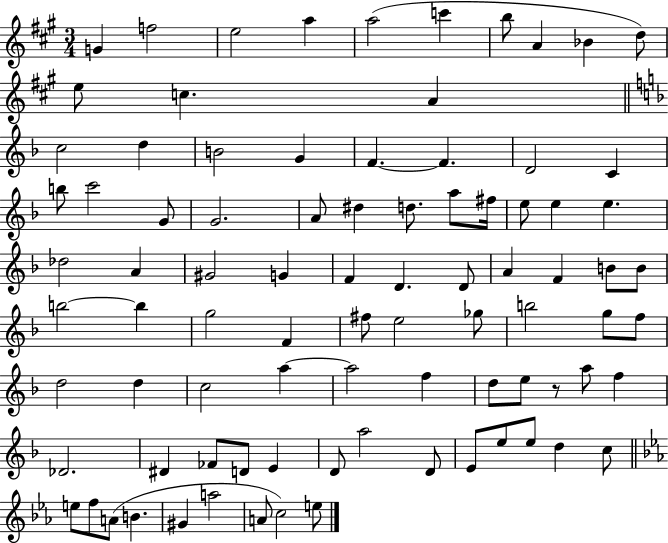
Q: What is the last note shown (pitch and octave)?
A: E5